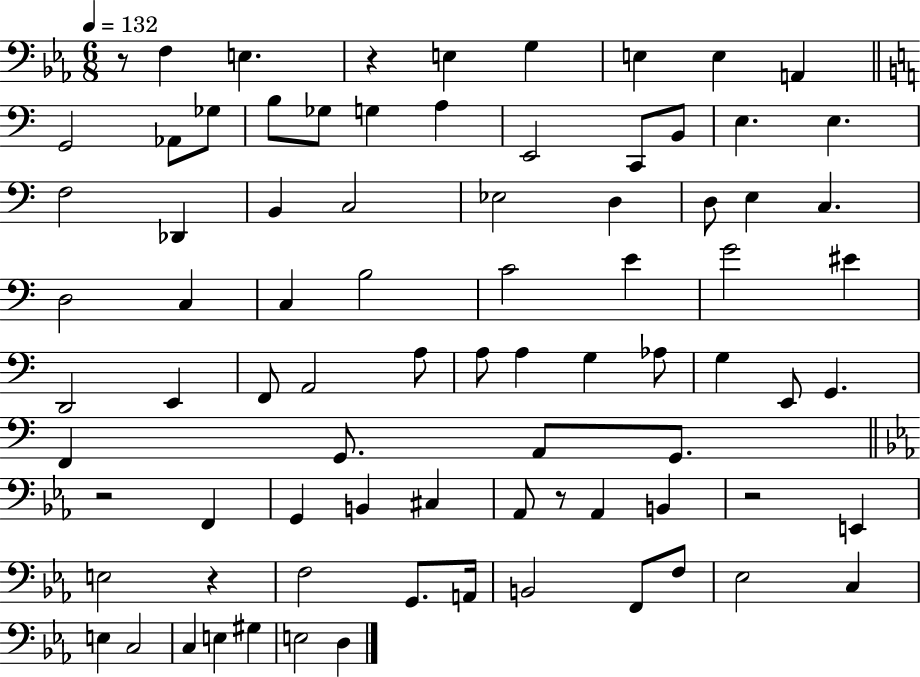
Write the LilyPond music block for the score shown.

{
  \clef bass
  \numericTimeSignature
  \time 6/8
  \key ees \major
  \tempo 4 = 132
  r8 f4 e4. | r4 e4 g4 | e4 e4 a,4 | \bar "||" \break \key c \major g,2 aes,8 ges8 | b8 ges8 g4 a4 | e,2 c,8 b,8 | e4. e4. | \break f2 des,4 | b,4 c2 | ees2 d4 | d8 e4 c4. | \break d2 c4 | c4 b2 | c'2 e'4 | g'2 eis'4 | \break d,2 e,4 | f,8 a,2 a8 | a8 a4 g4 aes8 | g4 e,8 g,4. | \break f,4 g,8. a,8 g,8. | \bar "||" \break \key ees \major r2 f,4 | g,4 b,4 cis4 | aes,8 r8 aes,4 b,4 | r2 e,4 | \break e2 r4 | f2 g,8. a,16 | b,2 f,8 f8 | ees2 c4 | \break e4 c2 | c4 e4 gis4 | e2 d4 | \bar "|."
}